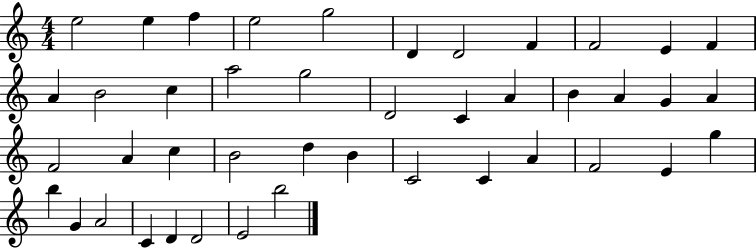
E5/h E5/q F5/q E5/h G5/h D4/q D4/h F4/q F4/h E4/q F4/q A4/q B4/h C5/q A5/h G5/h D4/h C4/q A4/q B4/q A4/q G4/q A4/q F4/h A4/q C5/q B4/h D5/q B4/q C4/h C4/q A4/q F4/h E4/q G5/q B5/q G4/q A4/h C4/q D4/q D4/h E4/h B5/h